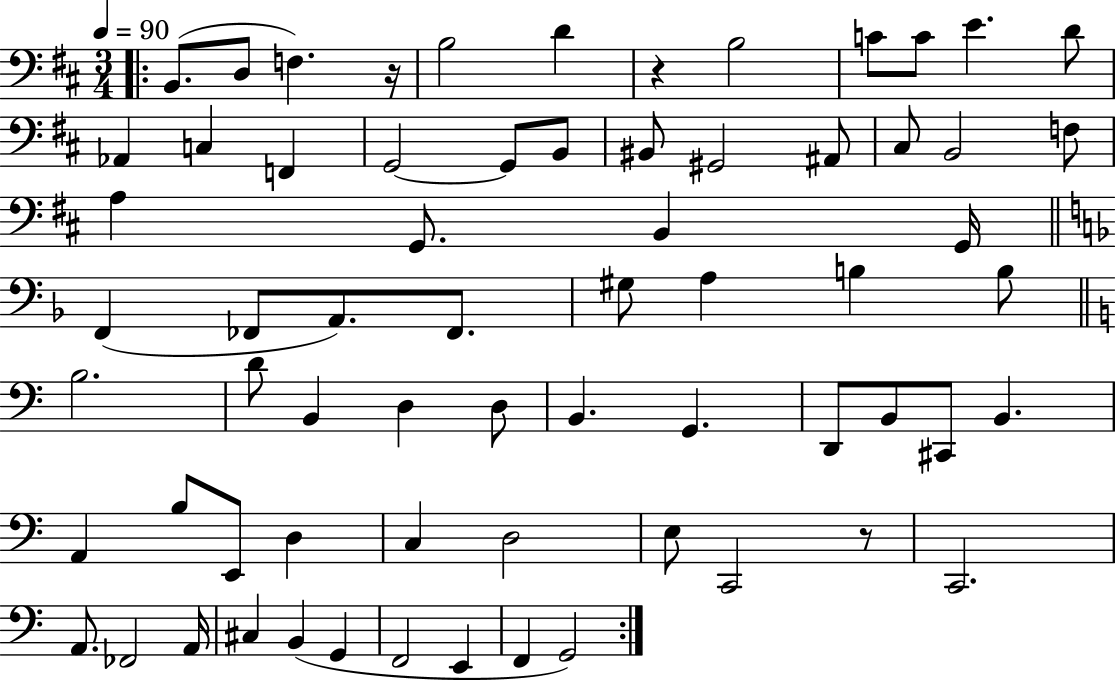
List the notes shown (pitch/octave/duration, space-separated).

B2/e. D3/e F3/q. R/s B3/h D4/q R/q B3/h C4/e C4/e E4/q. D4/e Ab2/q C3/q F2/q G2/h G2/e B2/e B#2/e G#2/h A#2/e C#3/e B2/h F3/e A3/q G2/e. B2/q G2/s F2/q Fb2/e A2/e. Fb2/e. G#3/e A3/q B3/q B3/e B3/h. D4/e B2/q D3/q D3/e B2/q. G2/q. D2/e B2/e C#2/e B2/q. A2/q B3/e E2/e D3/q C3/q D3/h E3/e C2/h R/e C2/h. A2/e. Fb2/h A2/s C#3/q B2/q G2/q F2/h E2/q F2/q G2/h